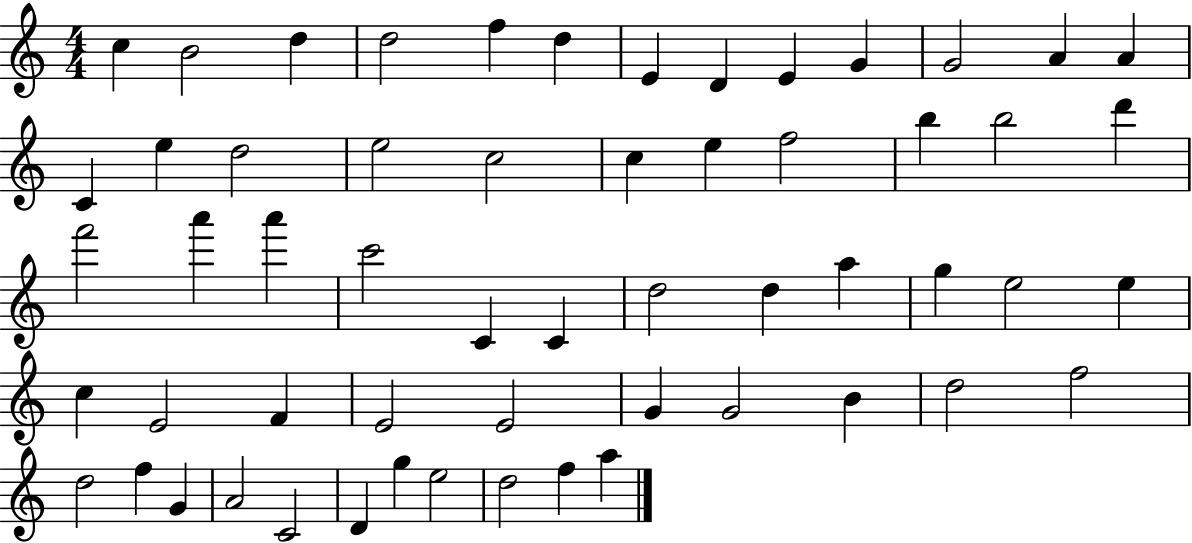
X:1
T:
M:4/4
L:1/8
K:C
c2 B4 d2 | d4 f2 d2 | E2 D2 E2 G2 | G4 A2 A2 |
C2 e2 d4 | e4 c4 | c2 e2 f4 | b2 b4 d'2 |
f'4 a'2 a'2 | c'4 C2 C2 | d4 d2 a2 | g2 e4 e2 |
c2 E4 F2 | E4 E4 | G2 G4 B2 | d4 f4 |
d4 f2 G2 | A4 C4 | D2 g2 e4 | d4 f2 a2 |]